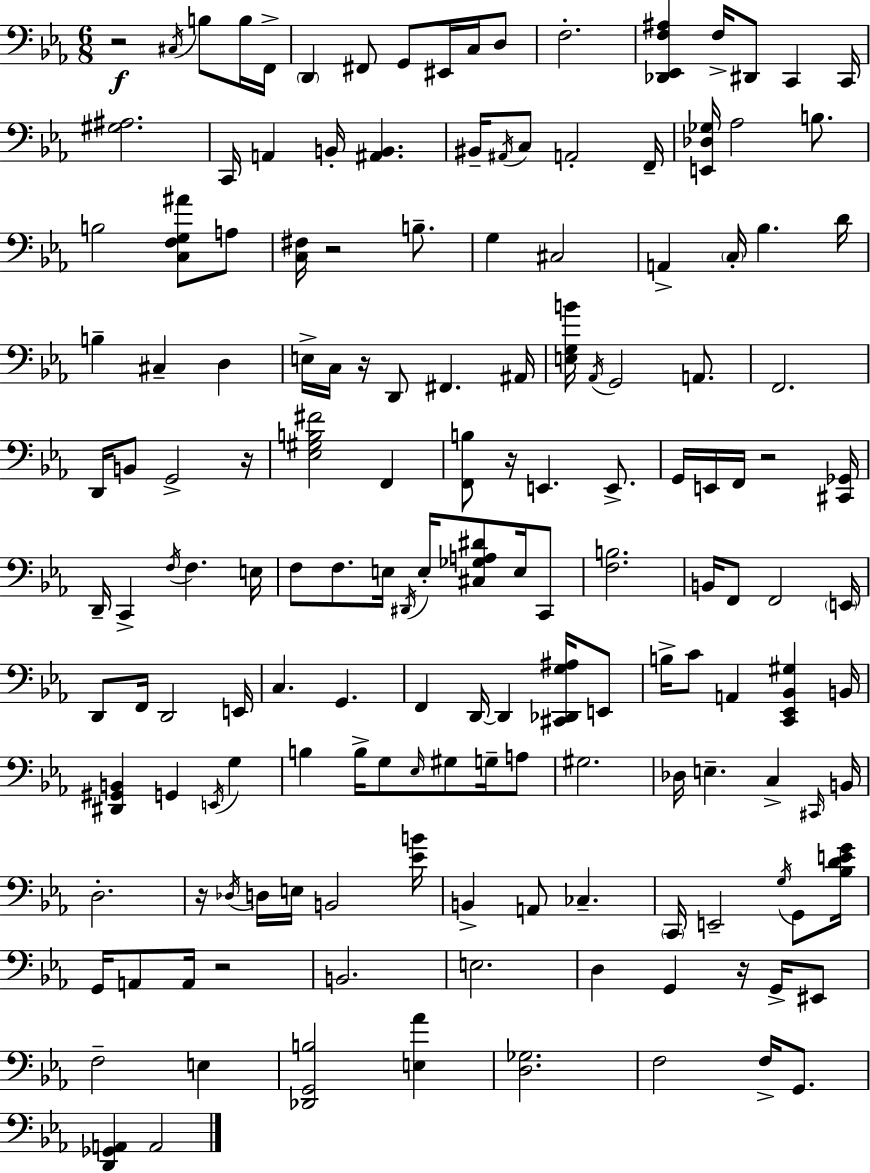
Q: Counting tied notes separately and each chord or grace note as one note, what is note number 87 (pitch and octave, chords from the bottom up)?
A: E2